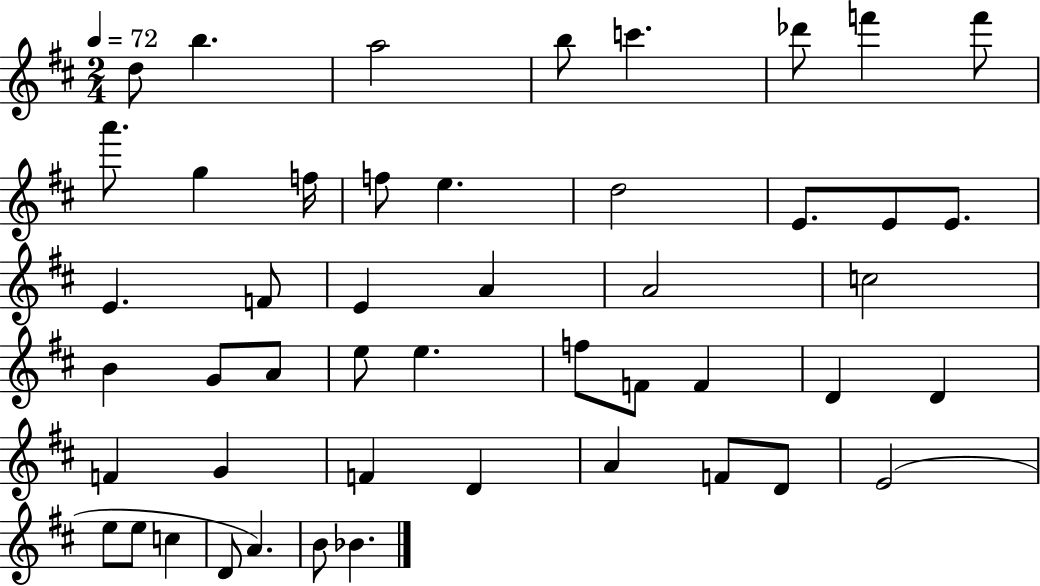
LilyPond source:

{
  \clef treble
  \numericTimeSignature
  \time 2/4
  \key d \major
  \tempo 4 = 72
  d''8 b''4. | a''2 | b''8 c'''4. | des'''8 f'''4 f'''8 | \break a'''8. g''4 f''16 | f''8 e''4. | d''2 | e'8. e'8 e'8. | \break e'4. f'8 | e'4 a'4 | a'2 | c''2 | \break b'4 g'8 a'8 | e''8 e''4. | f''8 f'8 f'4 | d'4 d'4 | \break f'4 g'4 | f'4 d'4 | a'4 f'8 d'8 | e'2( | \break e''8 e''8 c''4 | d'8 a'4.) | b'8 bes'4. | \bar "|."
}